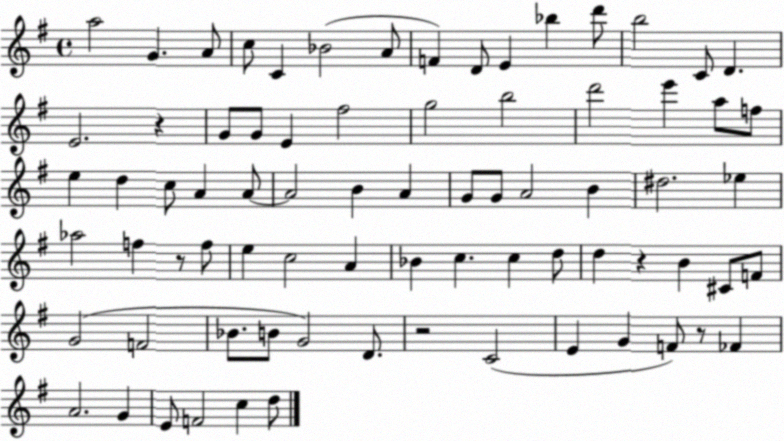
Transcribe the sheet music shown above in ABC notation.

X:1
T:
M:C
L:1/8
K:G
a4 G3 A | c C2 (_B4 A | =F2) D E2 _b2 d' | b4 C D3 |
E6 z2 | G G E2 f4 | g4 b4 | d'4 e'2 a =f |
e2 d2 c A2 A- | A4 B2 A2 | G G A4 B2 | ^d6 _e2 |
_a4 =f2 z =f | e2 c4 A2 | _B2 c3 c2 d | d2 z2 B2 ^C =F |
(G4 =F4 | _B3/2 =B G4) D3/2 | z4 (C4 | E2 G2 =F) z _F2 |
A6 G2 | E =F4 c2 d |]